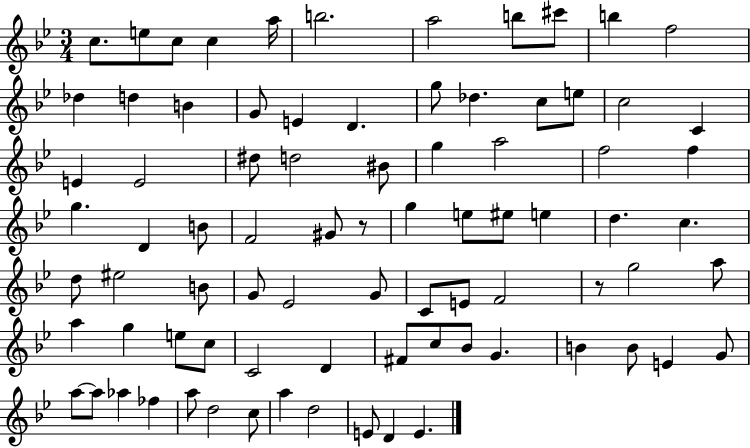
X:1
T:
M:3/4
L:1/8
K:Bb
c3/2 =e c c2 a/2 | =b6 | a4 =b ^c' | =b2 f4 |
_d2 =d2 =B2 | G =E2 D3 | g _d3 c =e | c4 C2 |
=E2 =E4 | ^d =d4 ^B | g2 a4 | f4 f2 |
g3 D2 =B | F4 ^G z | g2 =e ^e =e2 | d3 c3 |
d ^e4 =B | G E4 G | C =E F4 | z g4 a |
a2 g2 =e c | C4 D2 | ^F c B G3 | =B2 =B =E2 G |
a- a _a2 _f2 | a d4 c | a2 d4 | =E D2 =E3 |]